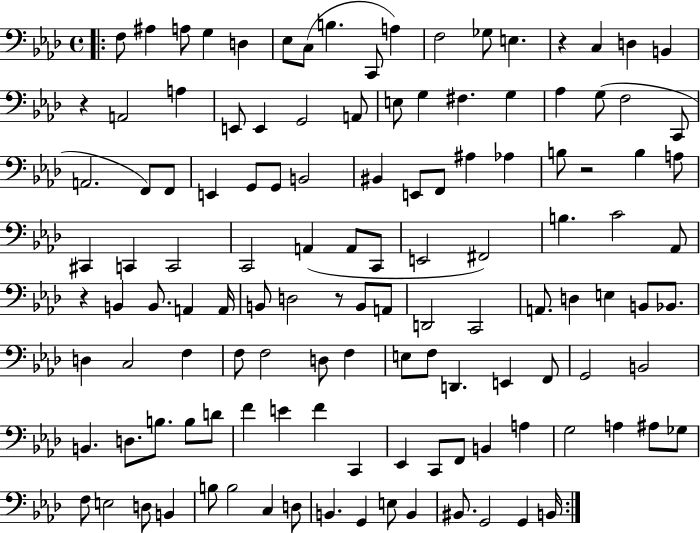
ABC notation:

X:1
T:
M:C
L:1/8
K:Ab clef=bass
|: F, ^A,2 =A, G,2 =D,2 | E, (C, =B,3 C,, =A,2) | F,4 _G, =E,3 | z2 C,2 =D,2 =B,,2 |
z2 =A,,4 =A,2 | =E,, =E,,2 G,,4 =A,, | =E, G,2 ^F,3 G,2 | A,2 (G, F,4 C,, |
=A,,6 F,,) F,, | =E,,2 G,, G,, =B,,4 | ^B,,2 =E,, F,, ^A,2 _A,2 | =B, z4 =B,2 =A, |
^C,,2 =C,,2 =C,,4 | C,,4 (=A,,2 =A,, C,, | =E,,4 ^F,,4) | =B,3 C4 A,, |
z2 =B,,2 =B,,3/2 =A,,2 =A,,/2 | =B,, =D,4 z =B,, =A,, | =D,,4 C,,4 | =A,,3/2 =D,2 =E,2 =B,, _B,,3/2 |
=D,2 C,4 F,2 | F, F,4 =D, F,2 | =E, F, =D,,3 =E,,2 F,, | G,,4 =B,,4 |
=B,,3 =D,3/2 =B,3/2 =B, =D | F2 =E2 F2 C,,2 | E,,2 C,, F,, =B,,2 =A,2 | G,4 =A,2 ^A, _G, |
F, =E,4 =D, =B,,2 | =B, =B,4 C,2 =D, | =B,,3 G,,2 =E, =B,,2 | ^B,,3/2 G,,4 G,,2 =B,,/2 :|